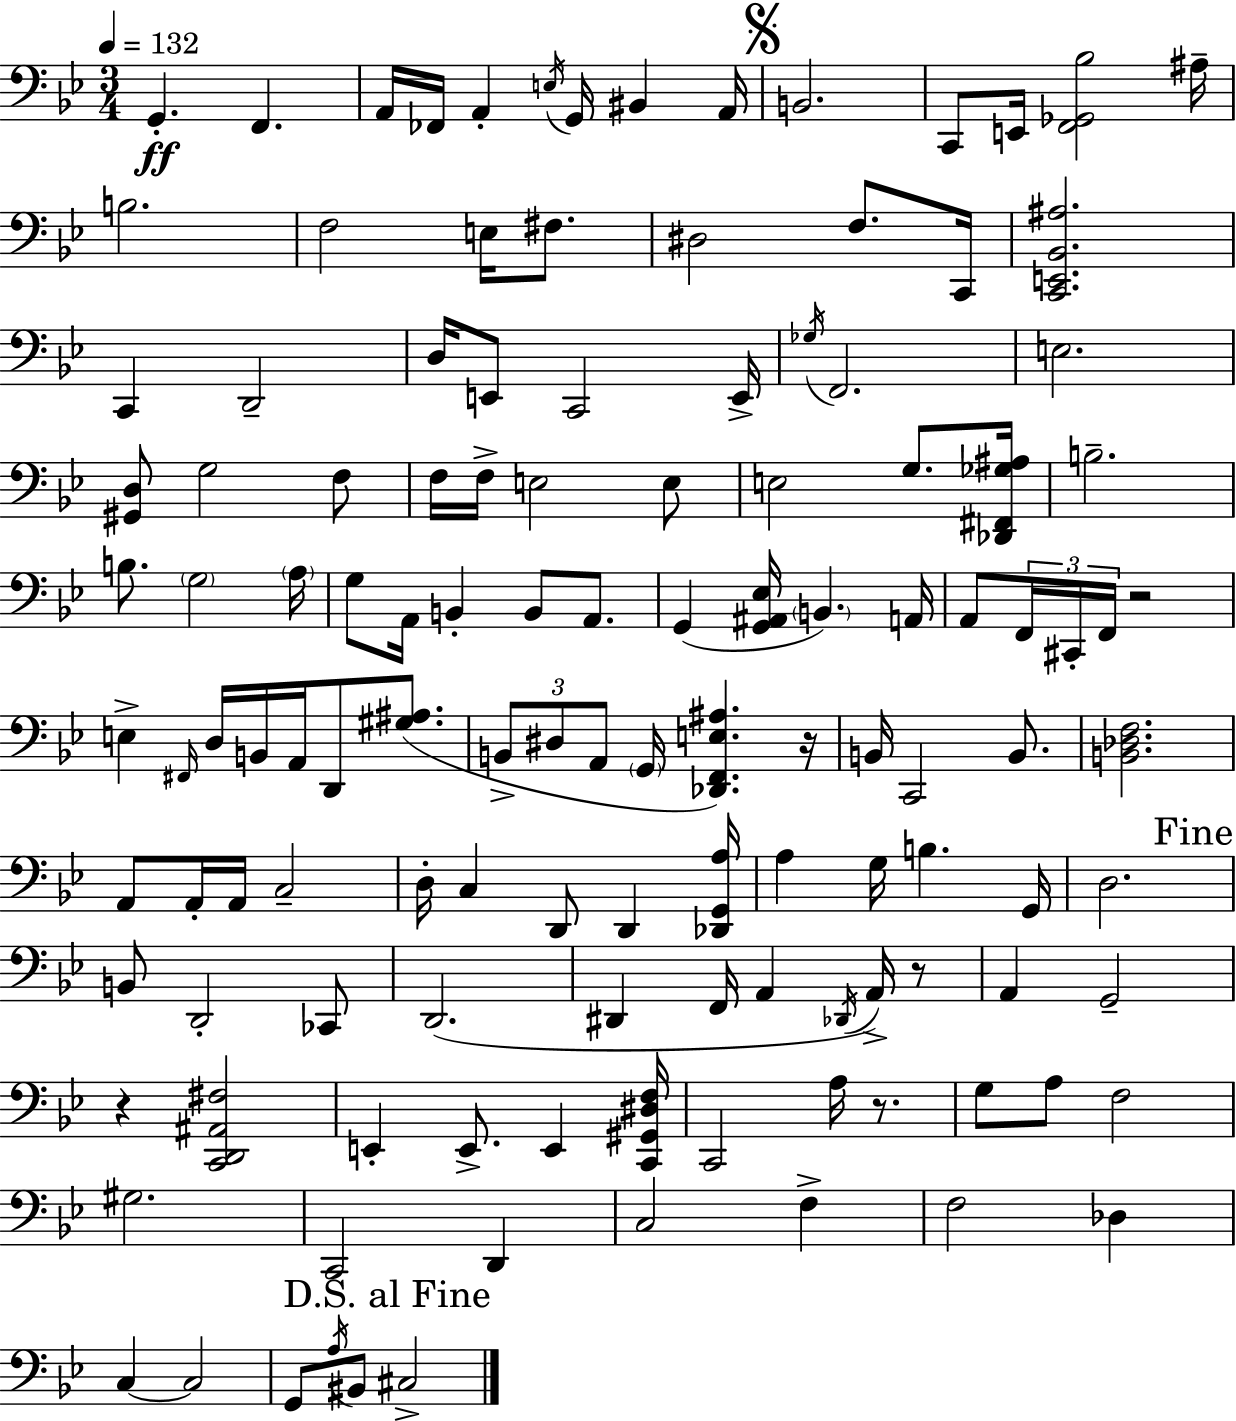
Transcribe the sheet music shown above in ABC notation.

X:1
T:
M:3/4
L:1/8
Q:1/4=132
K:Bb clef=bass
!ff!.G,,3 F,,3 | A,,/2 _F,,/2 .A,,2 {/=E,/2} G,,/2 ^B,,2 A,,/2 !segno!| =B,,6 | C,, =E,,/2 [F,,_G,,B,]4 !tenuto!^A,/2 |
=B,6 | F,4 =E,/2 ^F,3/2 | ^D,4 F,3/2 C,,/2 | [C,,=E,,B,,^A,]6 |
C,,2 !tenuto!D,,4 | D,/2 =E,, C,,4 !accent!=E,,/2 | {/_G,/2} F,,6 | =E,6 |
[^G,,D,] =G,4 F, | F,/2 !accent!F,/2 =E,4 =E, | =E,4 G,3/2 [_D,,^F,,_G,^A,]/2 | !tenuto!=B,6 |
=B,3/2 G,4 A,/2 | G, A,,/2 .=B,,2 =B,, A,,3/2 | (G,,2 [G,,^A,,E,]/2 =B,,3) =A,,/2 | A,, (3F,,/2 .^C,,/2 F,,/2 z4 |
!accent!=E,2 {^F,,/2} D,/2 =B,,/2 A,,/2 D,, ([^G,^A,]3/2 | (3!accent!=B,, ^D, A,, G,,/2 [_D,,F,,=E,^A,]3) z/2 | =B,,/2 C,,4 =B,,3/2 | [=B,,_D,F,]6 |
A,, .A,,/2 A,,/2 !tenuto!C,4 | .D,/2 C,2 D,, D,,2 [_D,,G,,A,]/2 | A,2 G,/2 =B,3 G,,/2 | D,6 "^Fine"|
=B,, .D,,4 _C,, | (D,,6 | ^D,,2 F,,/2 A,,2 {/_D,,/2} !accent!A,,/2) z | A,,2 !tenuto!G,,4 |
z2 [C,,D,,^A,,^F,]4 | .=E,,2 !accent!=E,,3/2 =E,,2 [C,,^G,,^D,F,]/2 | C,,4 A,/2 z3/2 | G, A, F,4 |
^G,6 | C,,4 D,,2 | C,4 !accent!F,2 | F,4 _D,2 |
C,2- C,4 | G,, {/A,/2} ^B,, !accent!^C,4 "^D.S. al Fine"|]